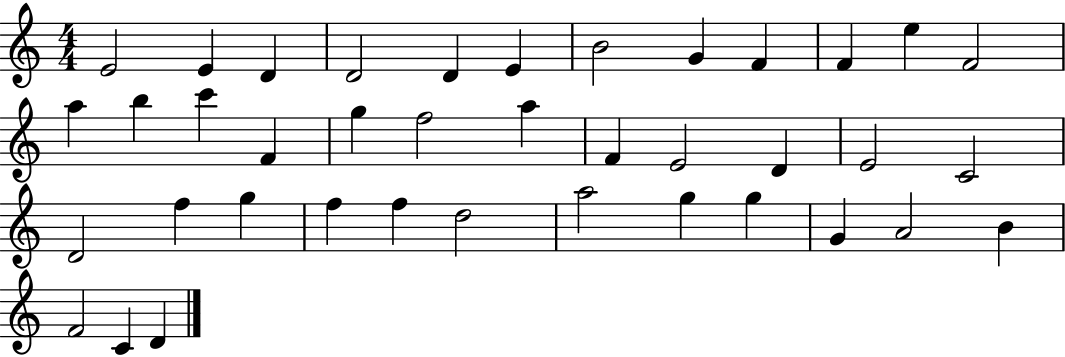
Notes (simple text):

E4/h E4/q D4/q D4/h D4/q E4/q B4/h G4/q F4/q F4/q E5/q F4/h A5/q B5/q C6/q F4/q G5/q F5/h A5/q F4/q E4/h D4/q E4/h C4/h D4/h F5/q G5/q F5/q F5/q D5/h A5/h G5/q G5/q G4/q A4/h B4/q F4/h C4/q D4/q